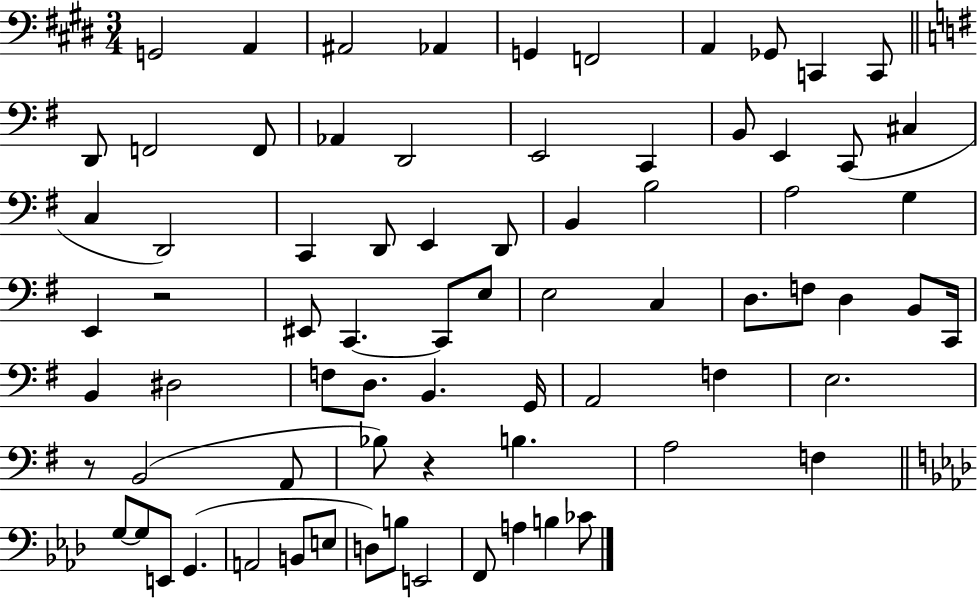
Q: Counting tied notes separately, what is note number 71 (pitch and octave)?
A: B3